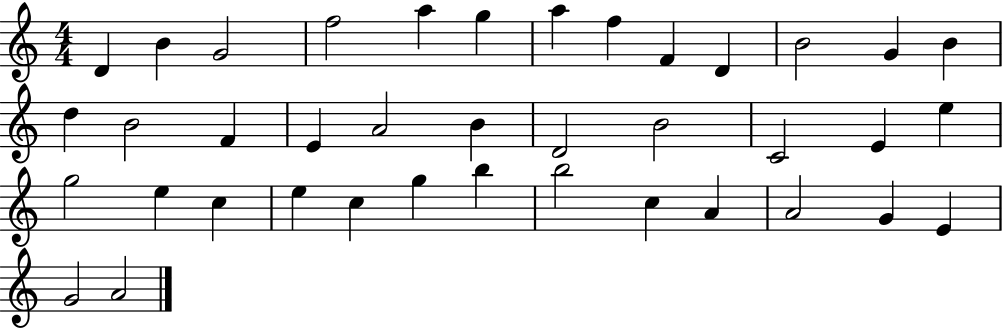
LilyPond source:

{
  \clef treble
  \numericTimeSignature
  \time 4/4
  \key c \major
  d'4 b'4 g'2 | f''2 a''4 g''4 | a''4 f''4 f'4 d'4 | b'2 g'4 b'4 | \break d''4 b'2 f'4 | e'4 a'2 b'4 | d'2 b'2 | c'2 e'4 e''4 | \break g''2 e''4 c''4 | e''4 c''4 g''4 b''4 | b''2 c''4 a'4 | a'2 g'4 e'4 | \break g'2 a'2 | \bar "|."
}